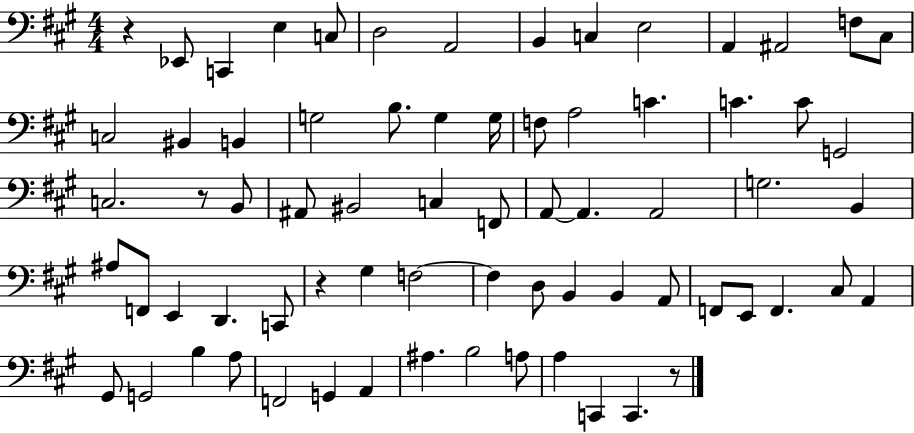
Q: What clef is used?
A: bass